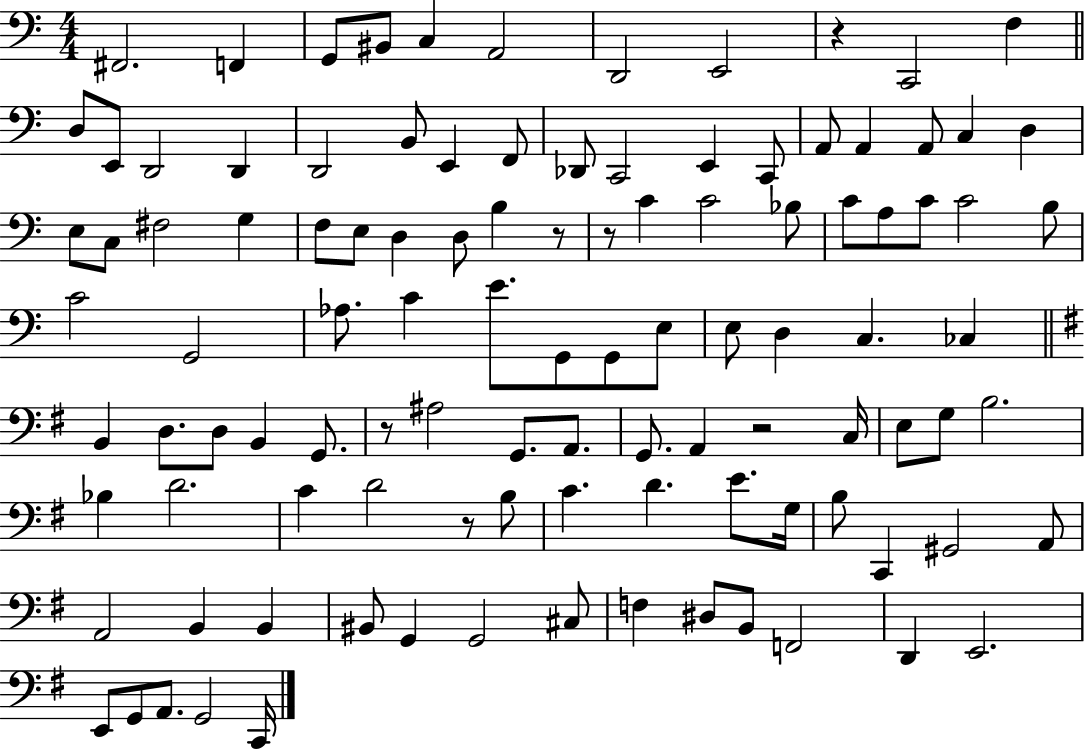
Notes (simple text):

F#2/h. F2/q G2/e B#2/e C3/q A2/h D2/h E2/h R/q C2/h F3/q D3/e E2/e D2/h D2/q D2/h B2/e E2/q F2/e Db2/e C2/h E2/q C2/e A2/e A2/q A2/e C3/q D3/q E3/e C3/e F#3/h G3/q F3/e E3/e D3/q D3/e B3/q R/e R/e C4/q C4/h Bb3/e C4/e A3/e C4/e C4/h B3/e C4/h G2/h Ab3/e. C4/q E4/e. G2/e G2/e E3/e E3/e D3/q C3/q. Cb3/q B2/q D3/e. D3/e B2/q G2/e. R/e A#3/h G2/e. A2/e. G2/e. A2/q R/h C3/s E3/e G3/e B3/h. Bb3/q D4/h. C4/q D4/h R/e B3/e C4/q. D4/q. E4/e. G3/s B3/e C2/q G#2/h A2/e A2/h B2/q B2/q B#2/e G2/q G2/h C#3/e F3/q D#3/e B2/e F2/h D2/q E2/h. E2/e G2/e A2/e. G2/h C2/s